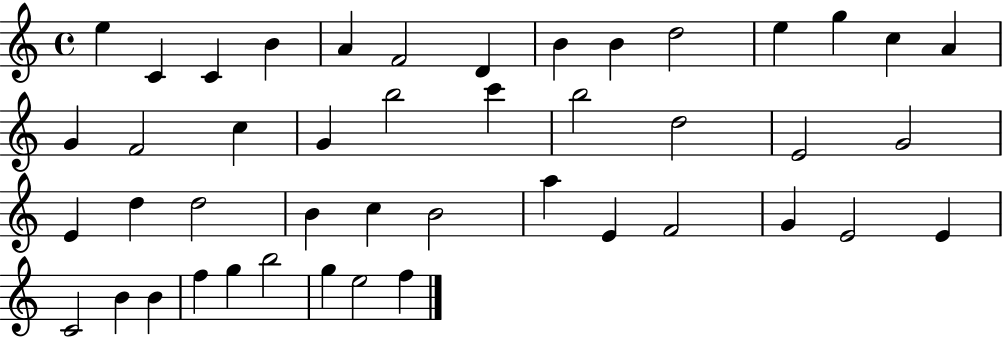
{
  \clef treble
  \time 4/4
  \defaultTimeSignature
  \key c \major
  e''4 c'4 c'4 b'4 | a'4 f'2 d'4 | b'4 b'4 d''2 | e''4 g''4 c''4 a'4 | \break g'4 f'2 c''4 | g'4 b''2 c'''4 | b''2 d''2 | e'2 g'2 | \break e'4 d''4 d''2 | b'4 c''4 b'2 | a''4 e'4 f'2 | g'4 e'2 e'4 | \break c'2 b'4 b'4 | f''4 g''4 b''2 | g''4 e''2 f''4 | \bar "|."
}